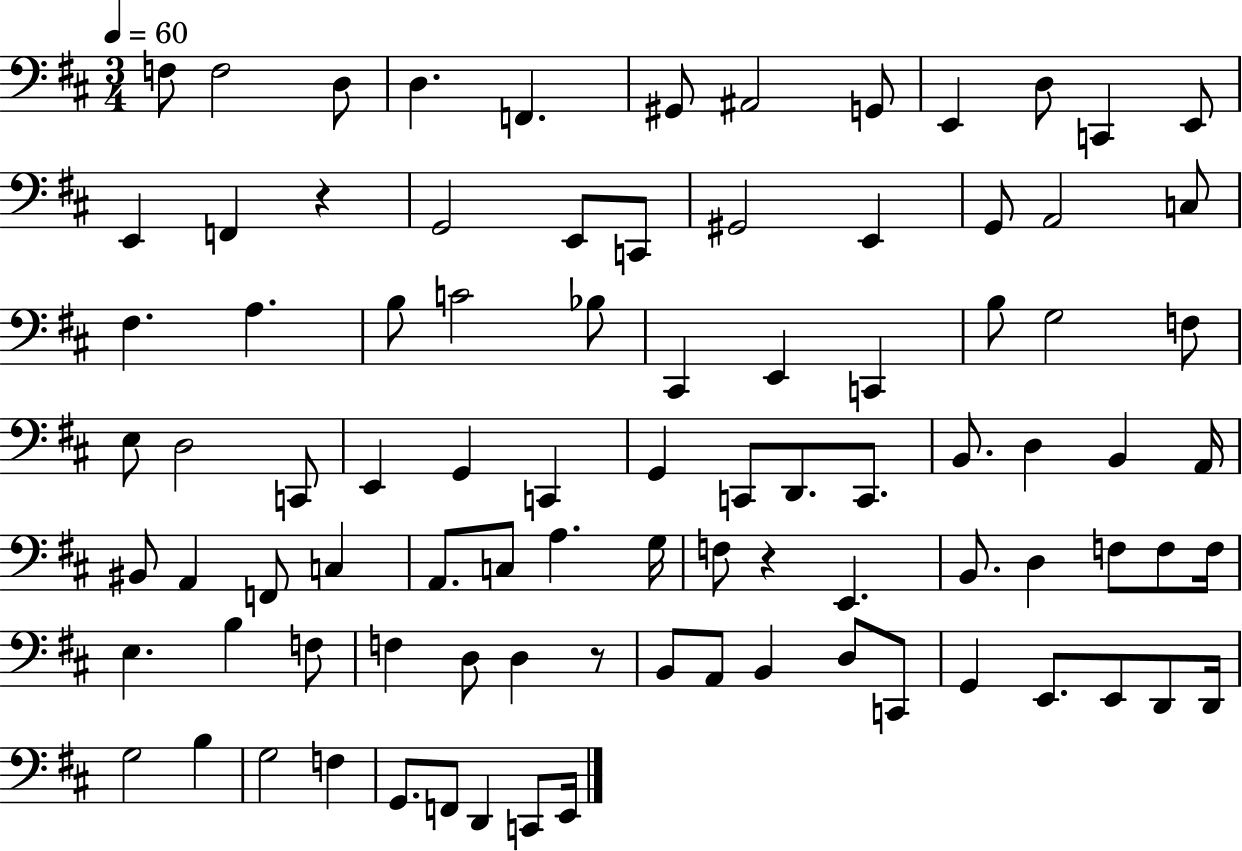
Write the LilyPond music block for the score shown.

{
  \clef bass
  \numericTimeSignature
  \time 3/4
  \key d \major
  \tempo 4 = 60
  f8 f2 d8 | d4. f,4. | gis,8 ais,2 g,8 | e,4 d8 c,4 e,8 | \break e,4 f,4 r4 | g,2 e,8 c,8 | gis,2 e,4 | g,8 a,2 c8 | \break fis4. a4. | b8 c'2 bes8 | cis,4 e,4 c,4 | b8 g2 f8 | \break e8 d2 c,8 | e,4 g,4 c,4 | g,4 c,8 d,8. c,8. | b,8. d4 b,4 a,16 | \break bis,8 a,4 f,8 c4 | a,8. c8 a4. g16 | f8 r4 e,4. | b,8. d4 f8 f8 f16 | \break e4. b4 f8 | f4 d8 d4 r8 | b,8 a,8 b,4 d8 c,8 | g,4 e,8. e,8 d,8 d,16 | \break g2 b4 | g2 f4 | g,8. f,8 d,4 c,8 e,16 | \bar "|."
}